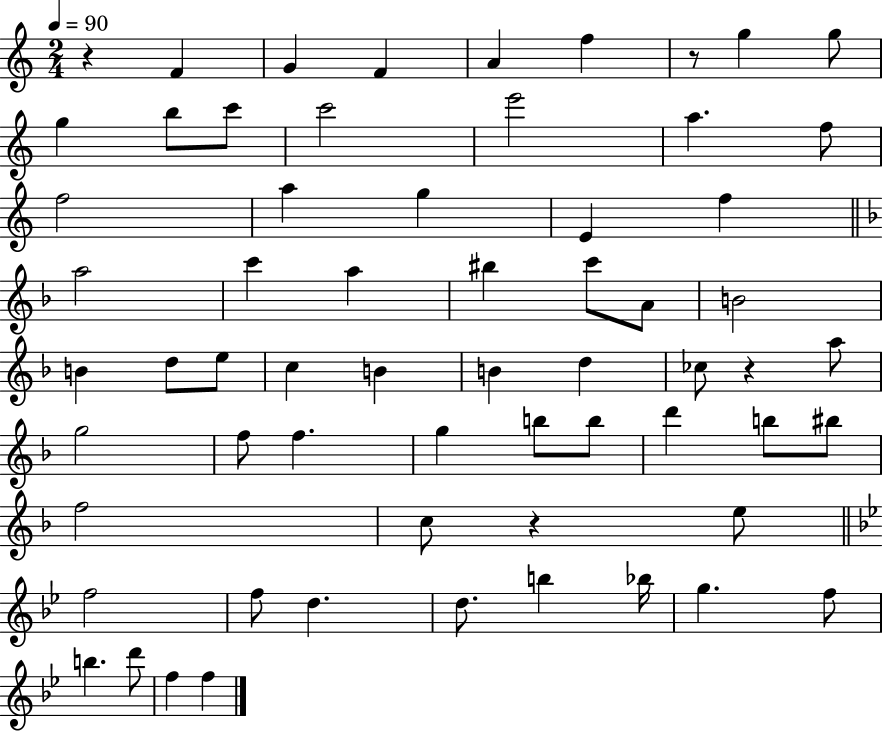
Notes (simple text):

R/q F4/q G4/q F4/q A4/q F5/q R/e G5/q G5/e G5/q B5/e C6/e C6/h E6/h A5/q. F5/e F5/h A5/q G5/q E4/q F5/q A5/h C6/q A5/q B#5/q C6/e A4/e B4/h B4/q D5/e E5/e C5/q B4/q B4/q D5/q Cb5/e R/q A5/e G5/h F5/e F5/q. G5/q B5/e B5/e D6/q B5/e B#5/e F5/h C5/e R/q E5/e F5/h F5/e D5/q. D5/e. B5/q Bb5/s G5/q. F5/e B5/q. D6/e F5/q F5/q